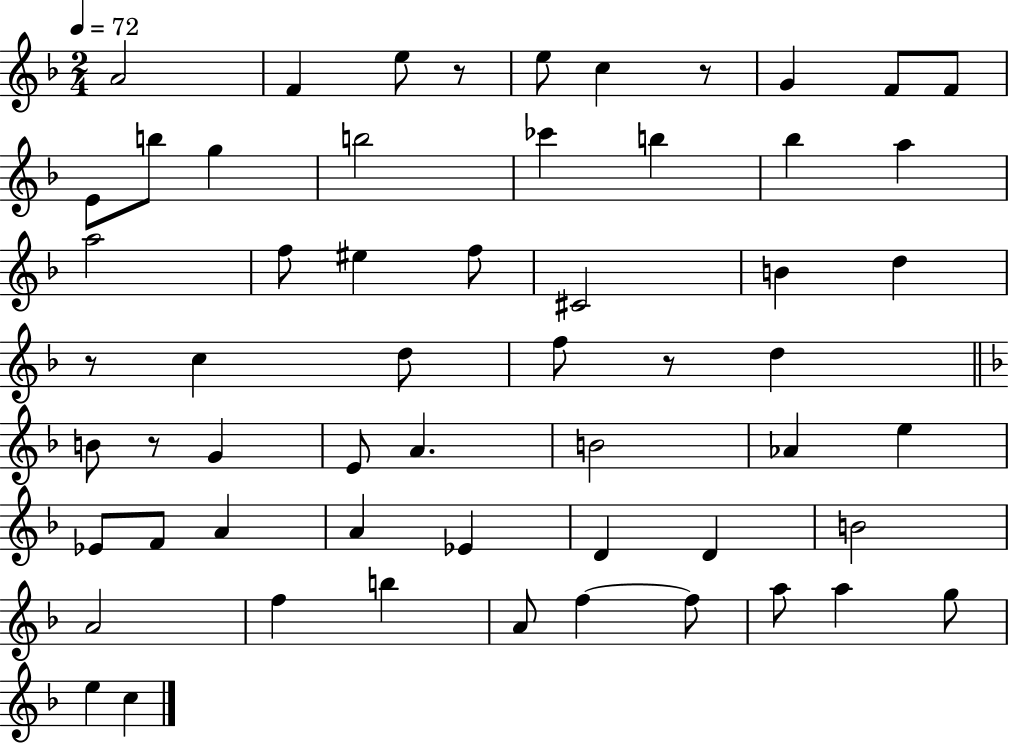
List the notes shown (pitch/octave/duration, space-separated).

A4/h F4/q E5/e R/e E5/e C5/q R/e G4/q F4/e F4/e E4/e B5/e G5/q B5/h Cb6/q B5/q Bb5/q A5/q A5/h F5/e E#5/q F5/e C#4/h B4/q D5/q R/e C5/q D5/e F5/e R/e D5/q B4/e R/e G4/q E4/e A4/q. B4/h Ab4/q E5/q Eb4/e F4/e A4/q A4/q Eb4/q D4/q D4/q B4/h A4/h F5/q B5/q A4/e F5/q F5/e A5/e A5/q G5/e E5/q C5/q